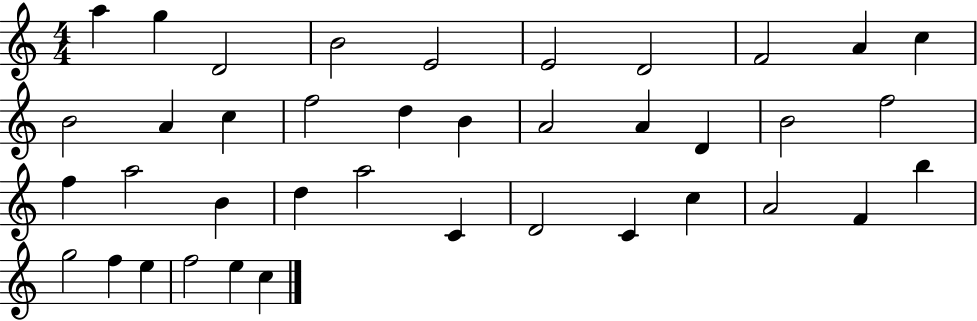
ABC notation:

X:1
T:
M:4/4
L:1/8
K:C
a2 g2 D4 | B4 E4 | E4 D4 | F4 A2 c2 |
B4 A2 c2 | f4 d2 B2 | A4 A2 D2 | B4 f4 |
f2 a4 B2 | d2 a4 C2 | D4 C2 c2 | A4 F2 b2 |
g4 f2 e2 | f4 e2 c2 |]